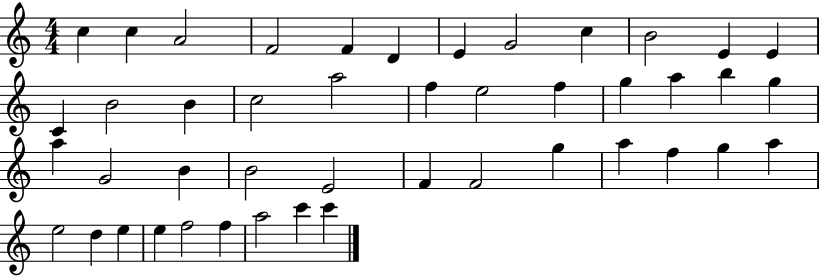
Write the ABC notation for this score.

X:1
T:
M:4/4
L:1/8
K:C
c2 c2 A4 | F4 F2 D2 | E2 G4 c2 | B4 E2 E2 |
C2 B4 B2 | c4 a4 | f2 e4 f2 | g2 a2 b2 g2 |
a2 G4 B2 | B4 E4 | F2 F4 g2 | a2 f2 g2 a2 |
e4 d2 e2 | e2 f4 f2 | a4 c'2 c'2 |]